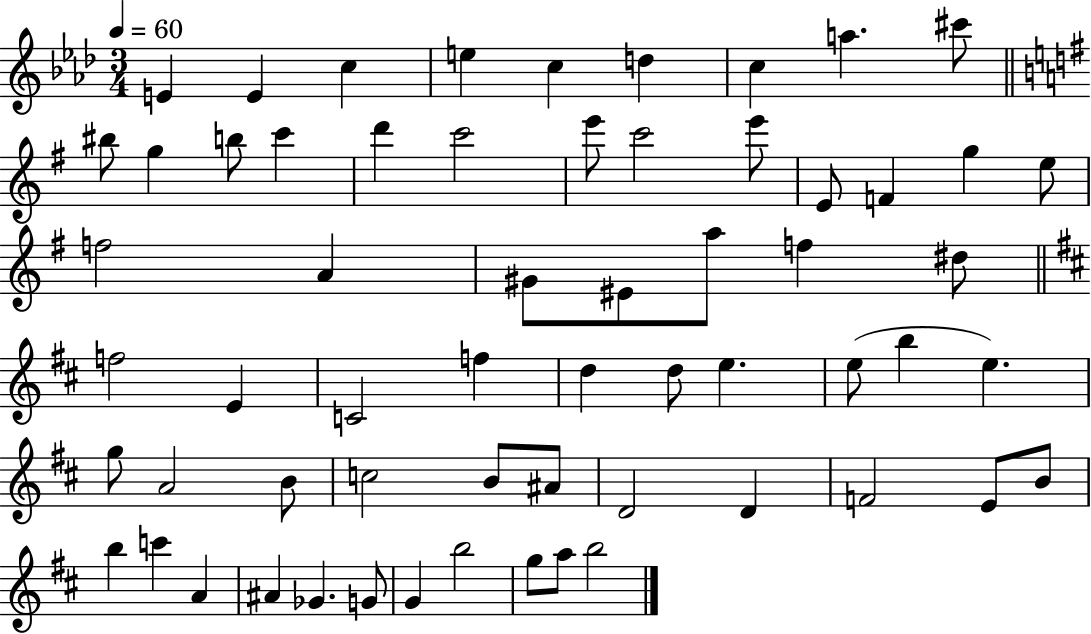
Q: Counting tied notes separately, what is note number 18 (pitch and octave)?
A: E6